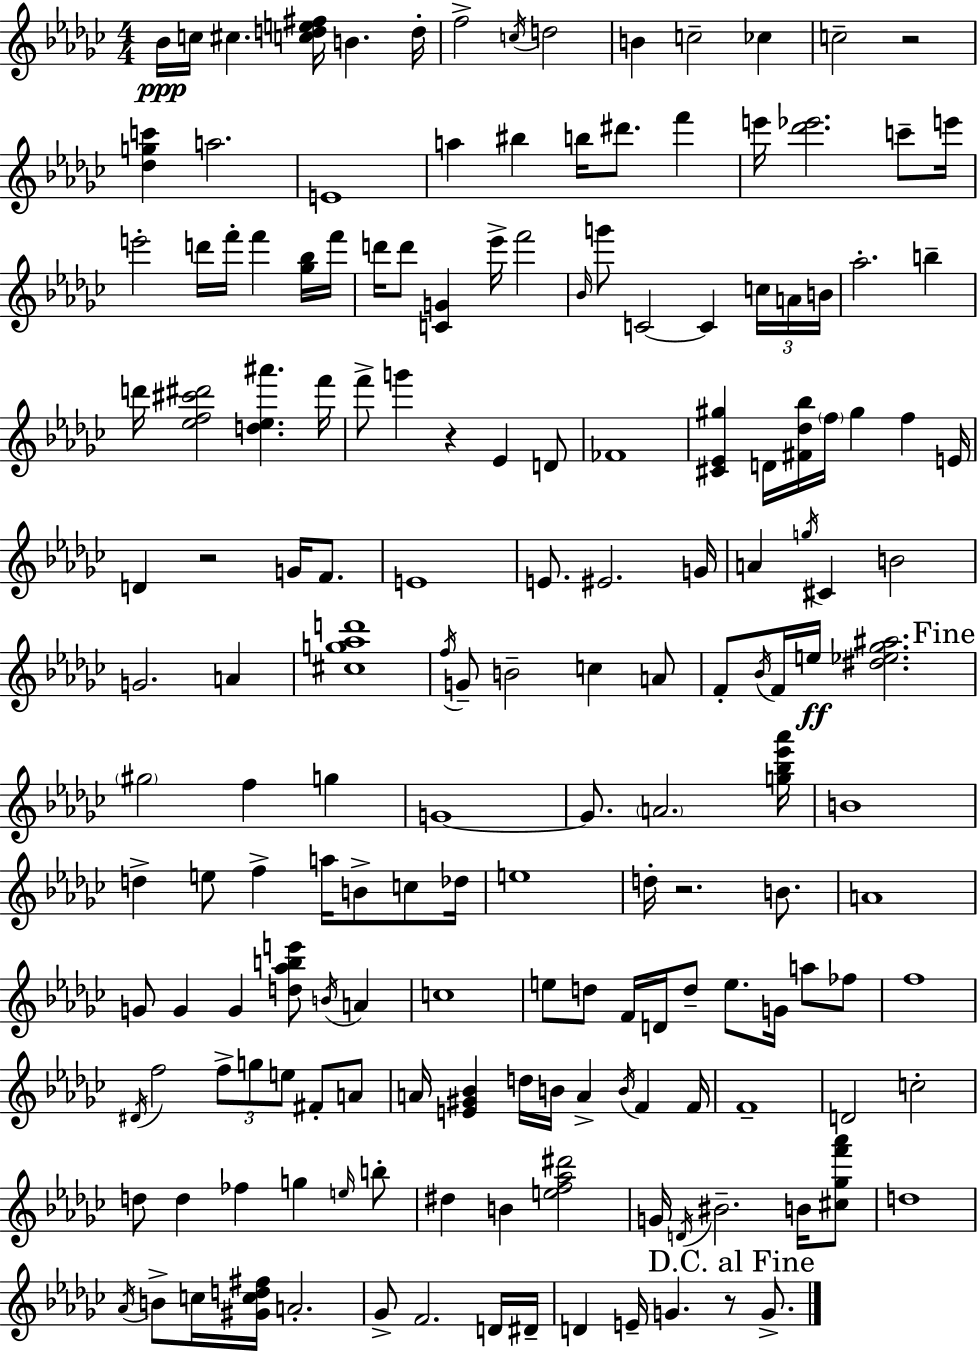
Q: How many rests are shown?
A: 5